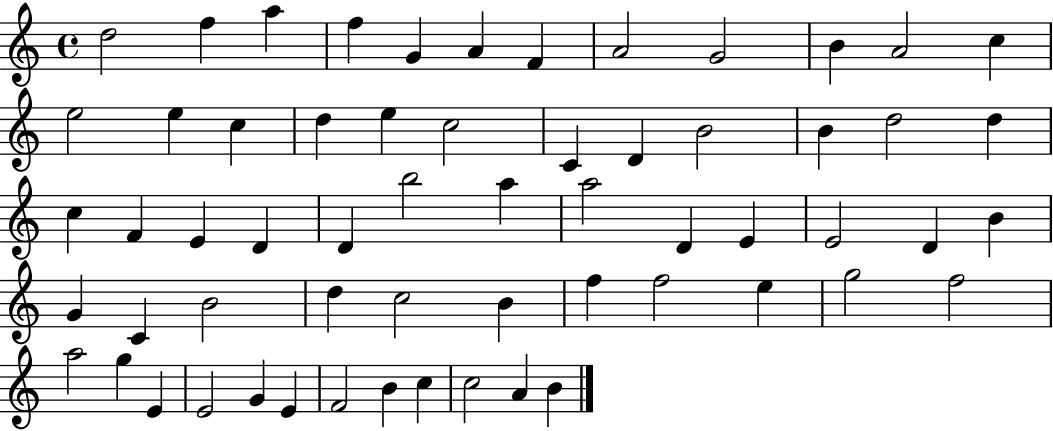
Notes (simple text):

D5/h F5/q A5/q F5/q G4/q A4/q F4/q A4/h G4/h B4/q A4/h C5/q E5/h E5/q C5/q D5/q E5/q C5/h C4/q D4/q B4/h B4/q D5/h D5/q C5/q F4/q E4/q D4/q D4/q B5/h A5/q A5/h D4/q E4/q E4/h D4/q B4/q G4/q C4/q B4/h D5/q C5/h B4/q F5/q F5/h E5/q G5/h F5/h A5/h G5/q E4/q E4/h G4/q E4/q F4/h B4/q C5/q C5/h A4/q B4/q